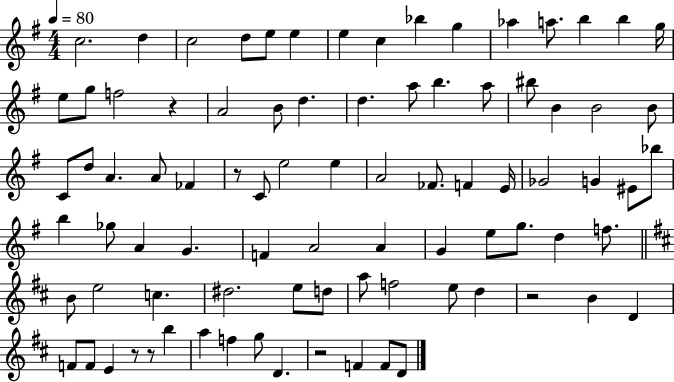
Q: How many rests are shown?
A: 6